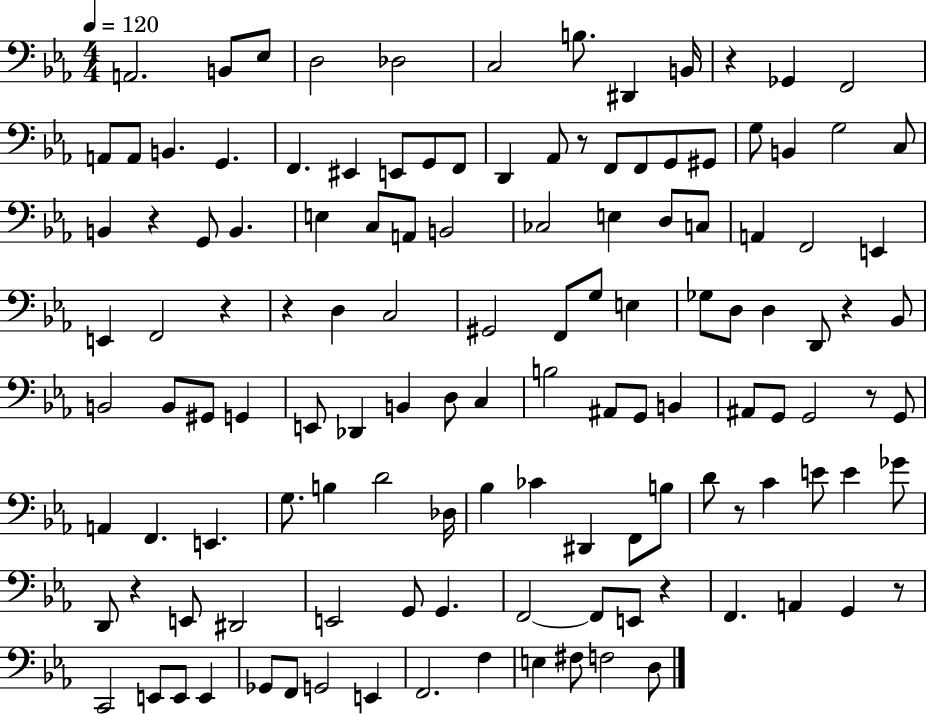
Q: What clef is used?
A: bass